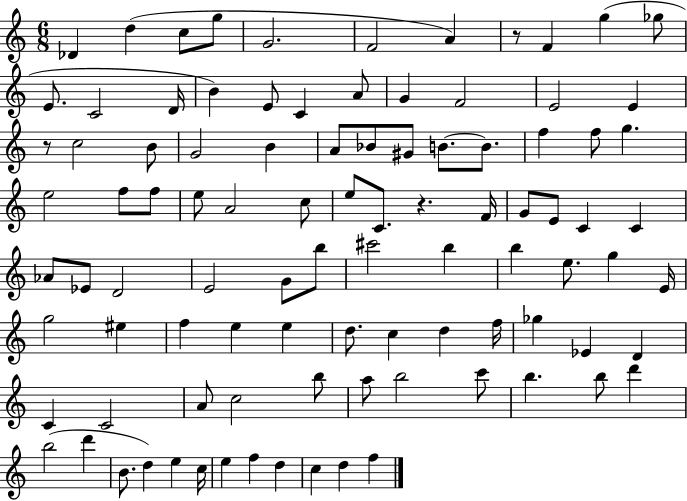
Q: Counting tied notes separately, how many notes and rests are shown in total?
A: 96